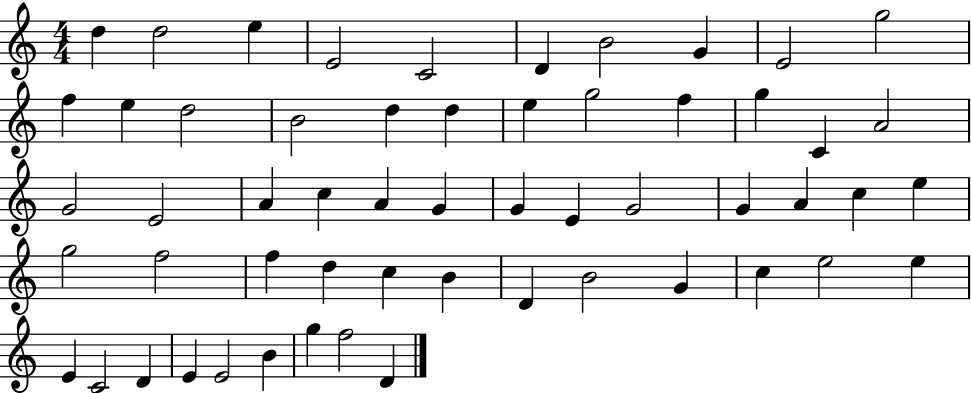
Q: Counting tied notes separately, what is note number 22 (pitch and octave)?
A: A4